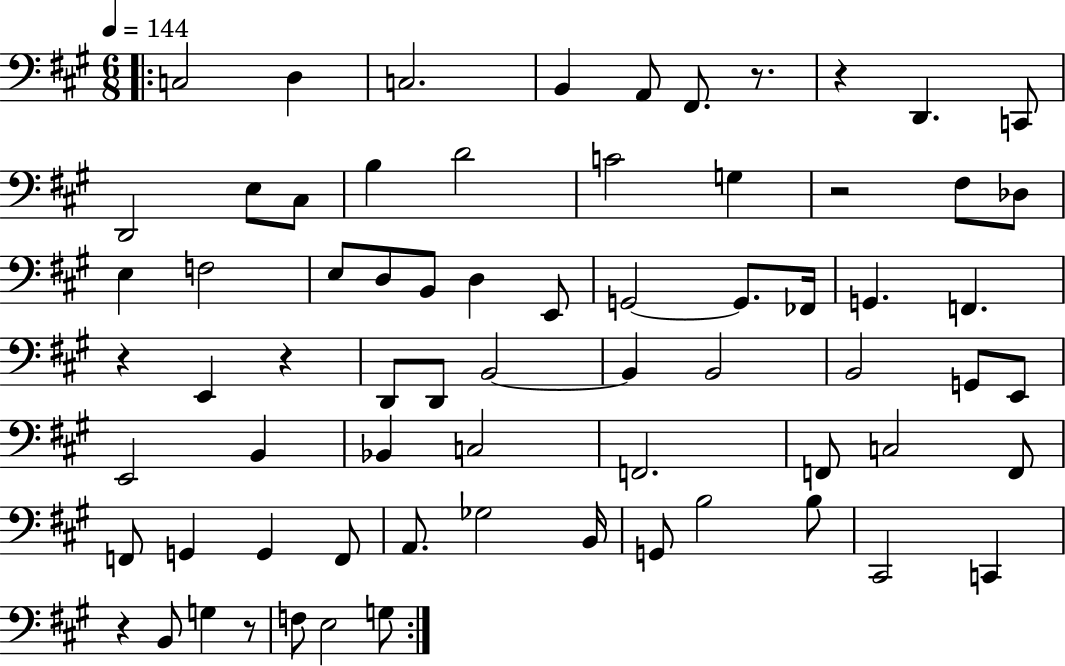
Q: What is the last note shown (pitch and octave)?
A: G3